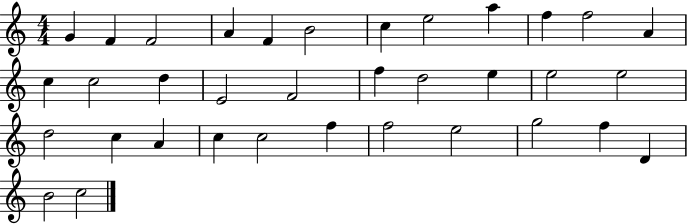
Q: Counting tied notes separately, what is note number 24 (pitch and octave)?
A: C5